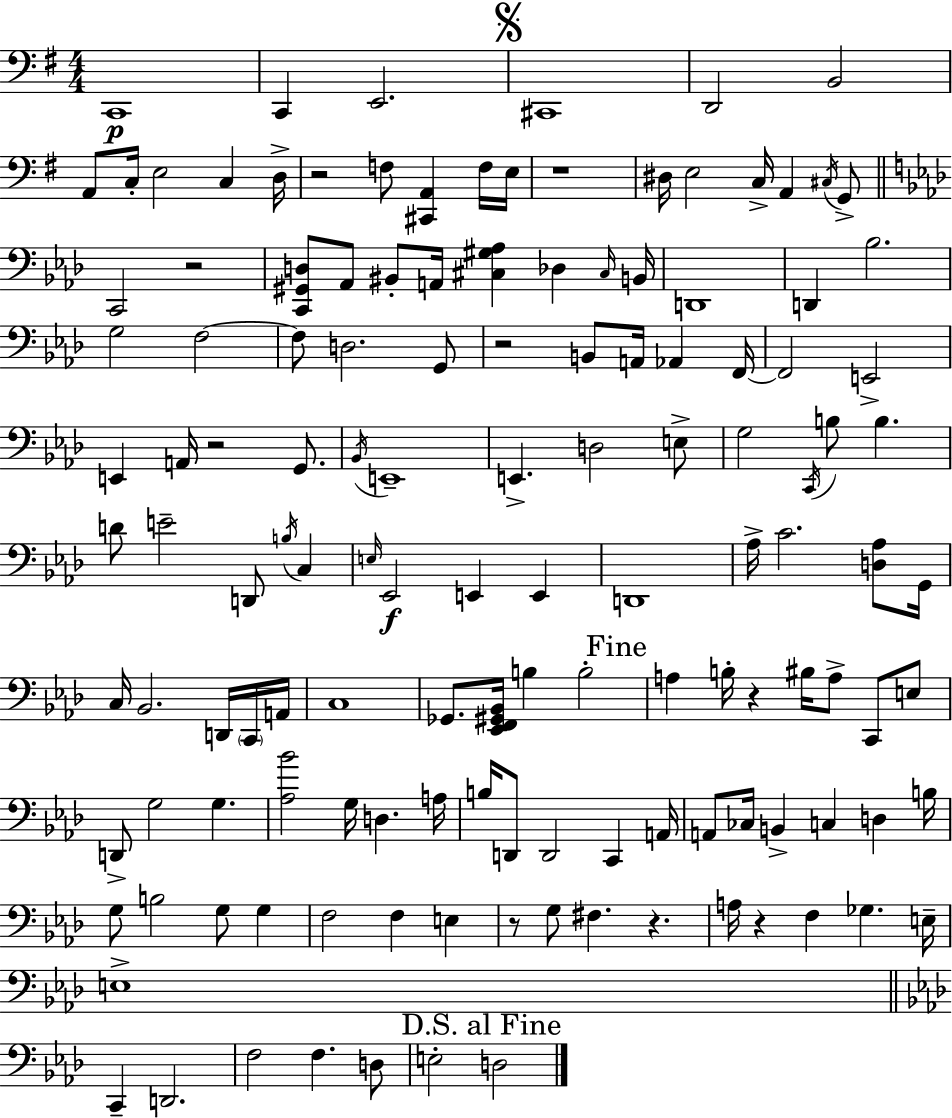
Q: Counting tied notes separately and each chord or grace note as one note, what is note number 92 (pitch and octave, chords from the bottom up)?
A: D3